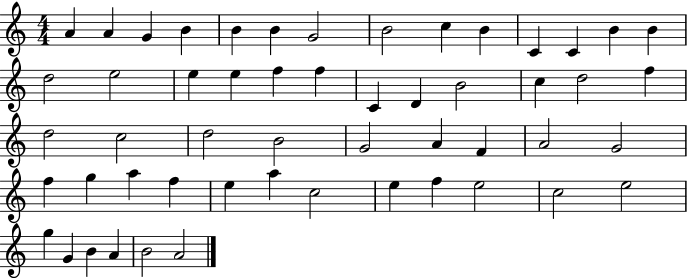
A4/q A4/q G4/q B4/q B4/q B4/q G4/h B4/h C5/q B4/q C4/q C4/q B4/q B4/q D5/h E5/h E5/q E5/q F5/q F5/q C4/q D4/q B4/h C5/q D5/h F5/q D5/h C5/h D5/h B4/h G4/h A4/q F4/q A4/h G4/h F5/q G5/q A5/q F5/q E5/q A5/q C5/h E5/q F5/q E5/h C5/h E5/h G5/q G4/q B4/q A4/q B4/h A4/h